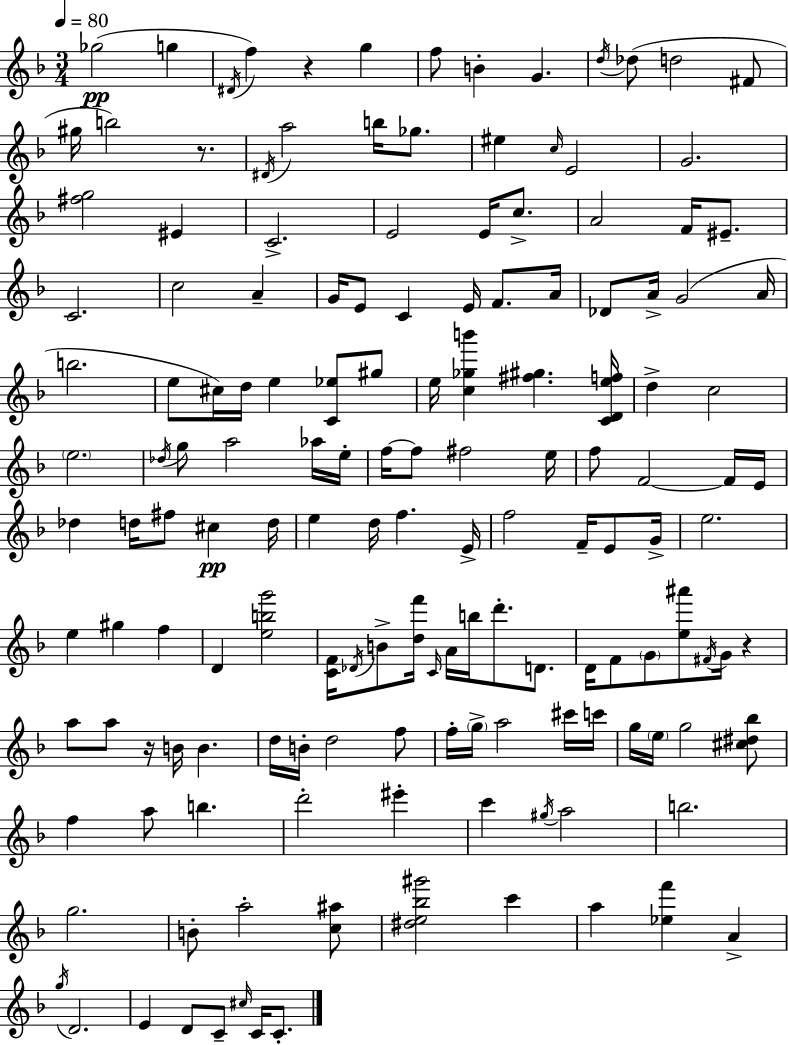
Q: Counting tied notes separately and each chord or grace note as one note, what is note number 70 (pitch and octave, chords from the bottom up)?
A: F4